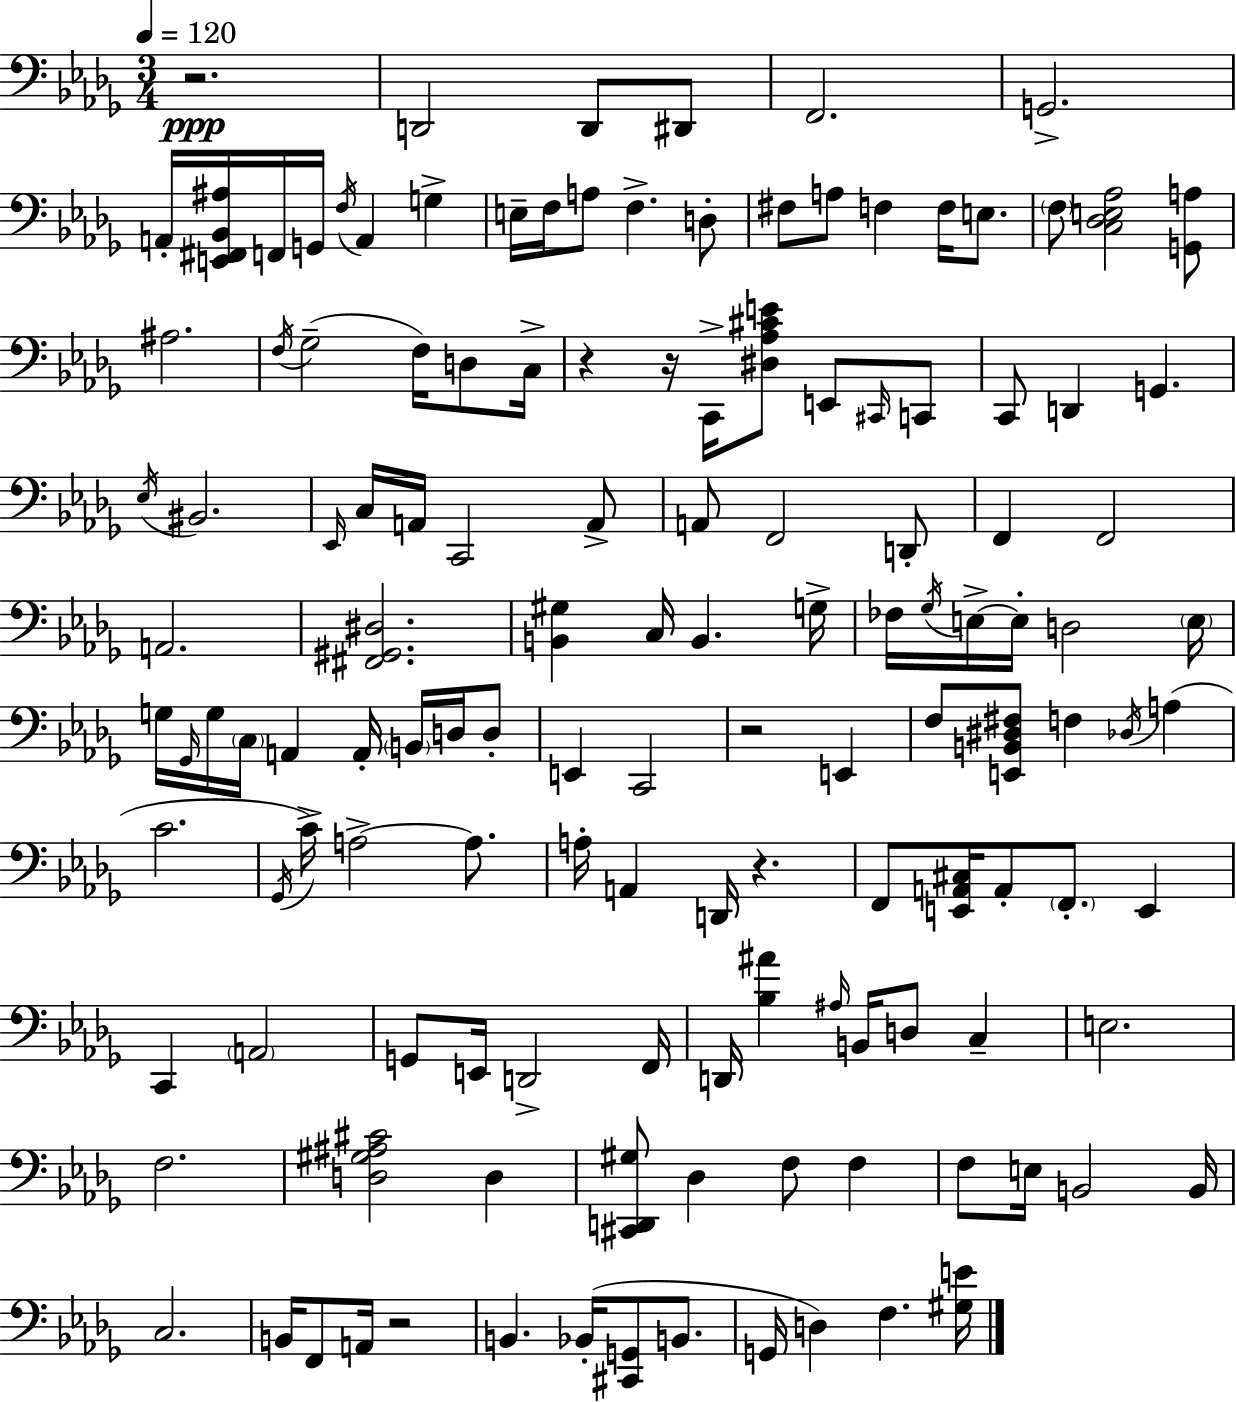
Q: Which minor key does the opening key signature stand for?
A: Bb minor